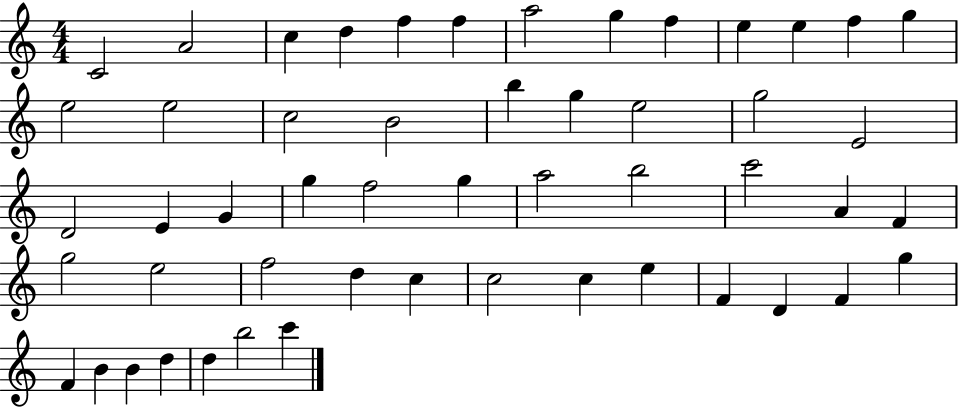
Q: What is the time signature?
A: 4/4